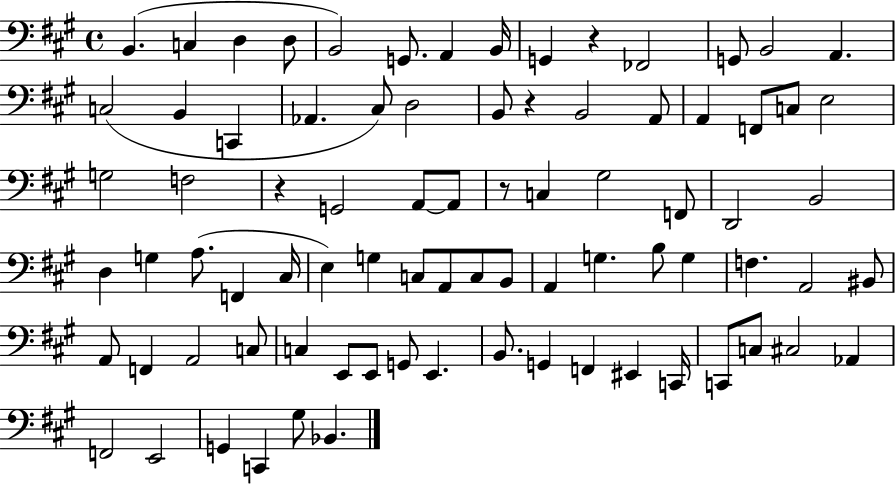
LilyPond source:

{
  \clef bass
  \time 4/4
  \defaultTimeSignature
  \key a \major
  b,4.( c4 d4 d8 | b,2) g,8. a,4 b,16 | g,4 r4 fes,2 | g,8 b,2 a,4. | \break c2( b,4 c,4 | aes,4. cis8) d2 | b,8 r4 b,2 a,8 | a,4 f,8 c8 e2 | \break g2 f2 | r4 g,2 a,8~ a,8 | r8 c4 gis2 f,8 | d,2 b,2 | \break d4 g4 a8.( f,4 cis16 | e4) g4 c8 a,8 c8 b,8 | a,4 g4. b8 g4 | f4. a,2 bis,8 | \break a,8 f,4 a,2 c8 | c4 e,8 e,8 g,8 e,4. | b,8. g,4 f,4 eis,4 c,16 | c,8 c8 cis2 aes,4 | \break f,2 e,2 | g,4 c,4 gis8 bes,4. | \bar "|."
}